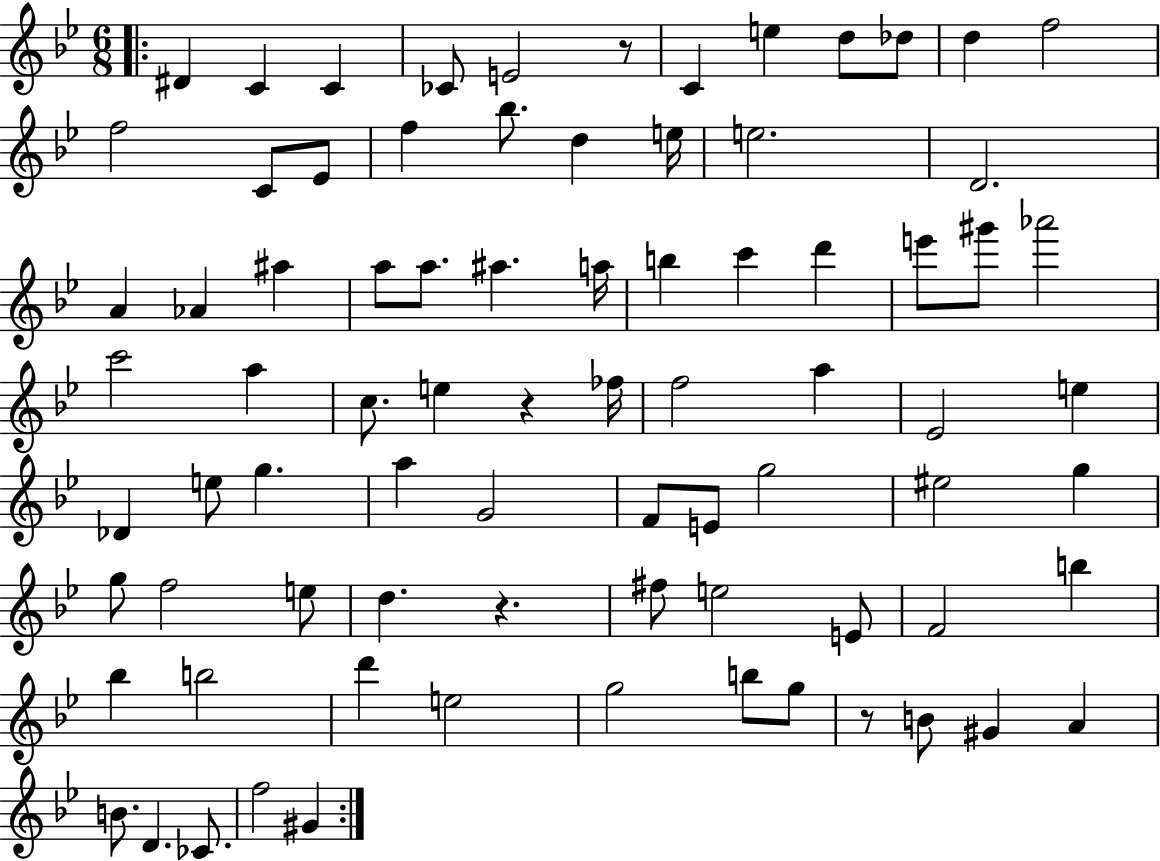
D#4/q C4/q C4/q Cb4/e E4/h R/e C4/q E5/q D5/e Db5/e D5/q F5/h F5/h C4/e Eb4/e F5/q Bb5/e. D5/q E5/s E5/h. D4/h. A4/q Ab4/q A#5/q A5/e A5/e. A#5/q. A5/s B5/q C6/q D6/q E6/e G#6/e Ab6/h C6/h A5/q C5/e. E5/q R/q Fb5/s F5/h A5/q Eb4/h E5/q Db4/q E5/e G5/q. A5/q G4/h F4/e E4/e G5/h E#5/h G5/q G5/e F5/h E5/e D5/q. R/q. F#5/e E5/h E4/e F4/h B5/q Bb5/q B5/h D6/q E5/h G5/h B5/e G5/e R/e B4/e G#4/q A4/q B4/e. D4/q. Cb4/e. F5/h G#4/q